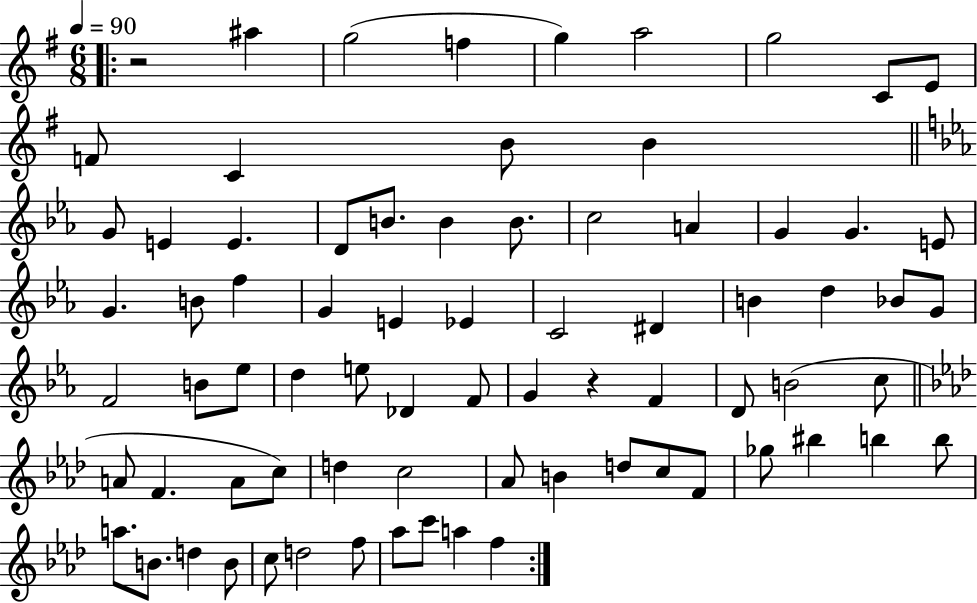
X:1
T:
M:6/8
L:1/8
Q:1/4=90
K:G
|: z4 ^a2 | (g4 =f2 | g2) a4 | g4 C E |
=F C2 B B2 ||
K:Eb
G =E2 =E3 | D =B3/2 =B2 =B3/2 | c4 =A2 | G2 G3 =E |
G3 =B f2 | G2 =E2 _E2 | C4 ^D2 | =B2 d2 _B G |
F4 =B e | d2 =e _D2 F | G2 z2 F2 | D (=B4 c ||
K:Fm
=A F3 =A c) | =d2 c4 | A =B2 =d c F | _g ^b2 =b2 =b |
=a3/2 =B3/2 =d2 =B | c =d4 f | a c' =a2 f2 :|